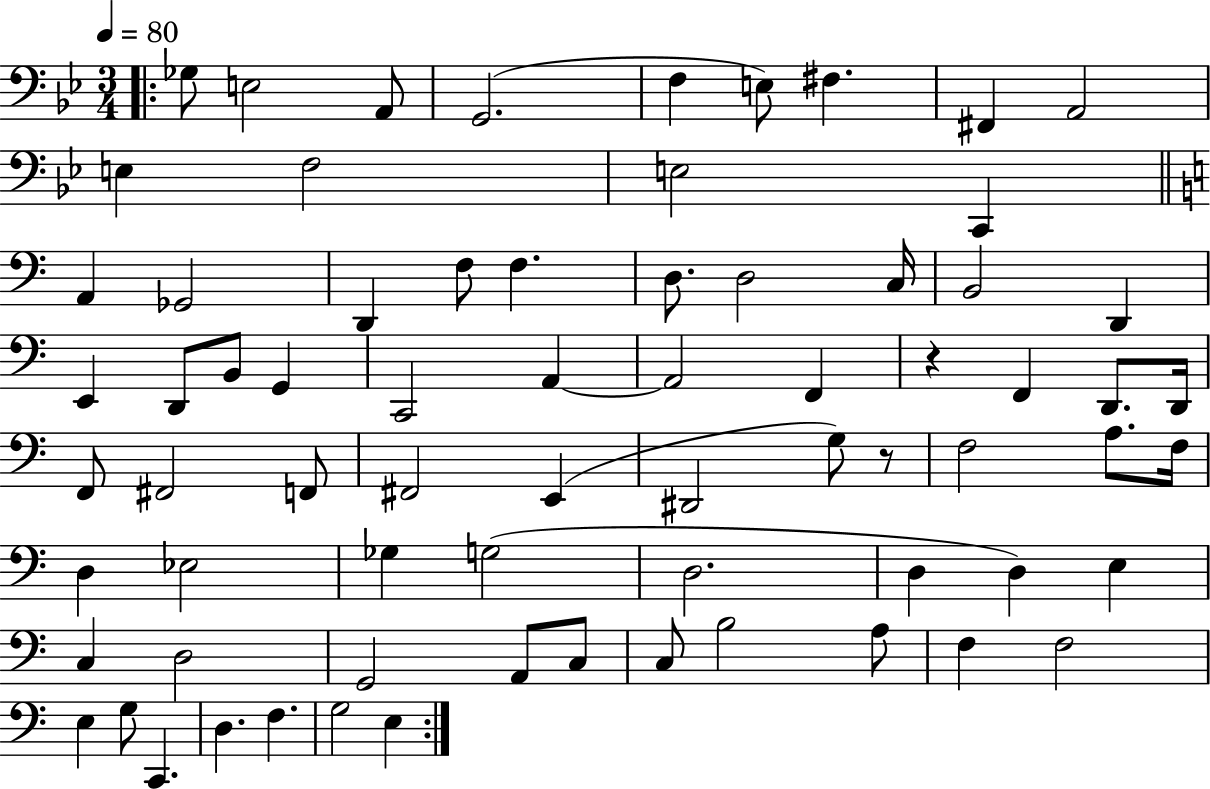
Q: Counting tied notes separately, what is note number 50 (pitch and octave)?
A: D3